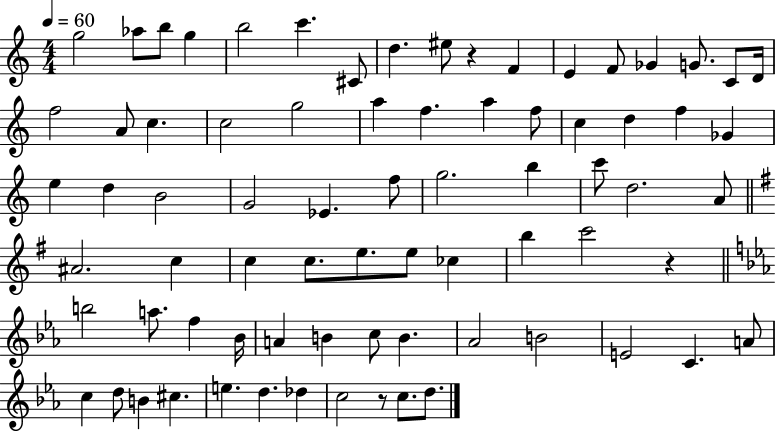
G5/h Ab5/e B5/e G5/q B5/h C6/q. C#4/e D5/q. E#5/e R/q F4/q E4/q F4/e Gb4/q G4/e. C4/e D4/s F5/h A4/e C5/q. C5/h G5/h A5/q F5/q. A5/q F5/e C5/q D5/q F5/q Gb4/q E5/q D5/q B4/h G4/h Eb4/q. F5/e G5/h. B5/q C6/e D5/h. A4/e A#4/h. C5/q C5/q C5/e. E5/e. E5/e Cb5/q B5/q C6/h R/q B5/h A5/e. F5/q Bb4/s A4/q B4/q C5/e B4/q. Ab4/h B4/h E4/h C4/q. A4/e C5/q D5/e B4/q C#5/q. E5/q. D5/q. Db5/q C5/h R/e C5/e. D5/e.